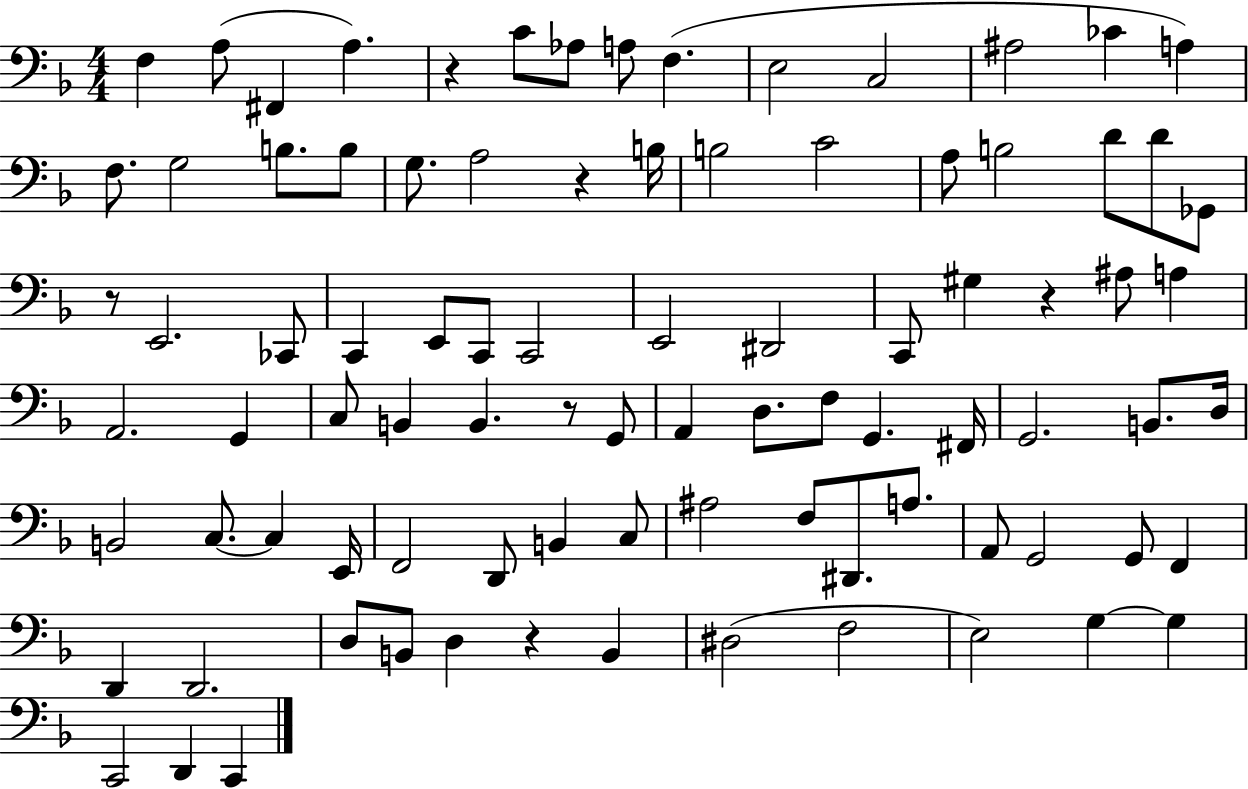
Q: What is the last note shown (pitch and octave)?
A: C2